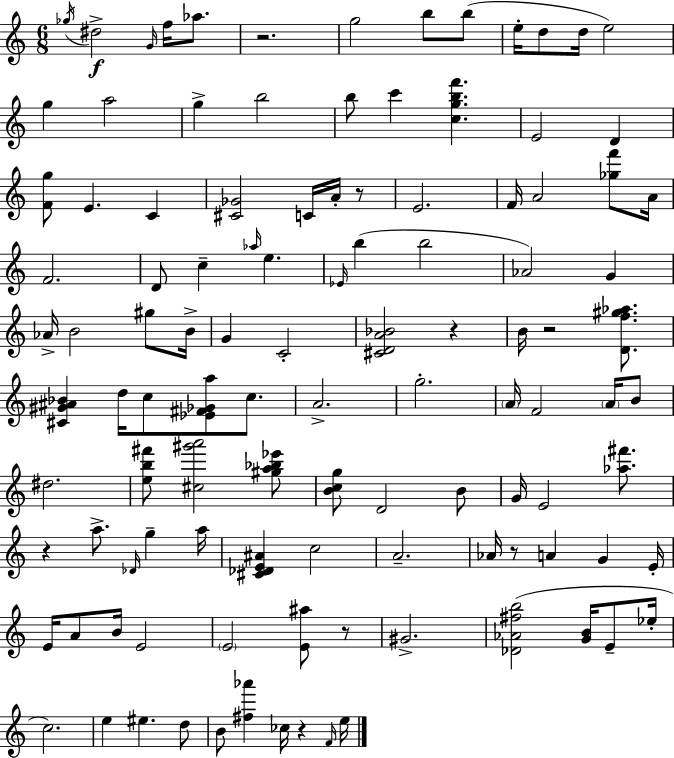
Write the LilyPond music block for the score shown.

{
  \clef treble
  \numericTimeSignature
  \time 6/8
  \key a \minor
  \acciaccatura { ges''16 }\f dis''2-> \grace { g'16 } f''16 aes''8. | r2. | g''2 b''8 b''8( | e''16-. d''8 d''16 e''2) | \break g''4 a''2 | g''4-> b''2 | b''8 c'''4 <c'' g'' b'' f'''>4. | e'2 d'4 | \break <f' g''>8 e'4. c'4 | <cis' ges'>2 c'16 a'16-. r8 | e'2. | f'16 a'2 <ges'' f'''>8 a'16 | \break f'2. | d'8 c''4-- \grace { aes''16 } e''4. | \grace { ees'16 } b''4( b''2 | aes'2) g'4 | \break aes'16-> b'2 gis''8 b'16-> | g'4 c'2-. | <cis' d' a' bes'>2 r4 | b'16 r2 <d' f'' gis'' aes''>8. | \break <cis' gis' ais' bes'>4 d''16 c''8 <ees' fis' ges' a''>8 c''8. | a'2.-> | g''2.-. | \parenthesize a'16 f'2 \parenthesize a'16 b'8 | \break dis''2. | <e'' b'' fis'''>8 <cis'' gis''' a'''>2 <gis'' a'' bes'' ees'''>8 | <b' c'' g''>8 d'2 b'8 | g'16 e'2 <aes'' fis'''>8. | \break r4 a''8.-> \grace { des'16 } g''4-- a''16 | <cis' des' e' ais'>4 c''2 | a'2.-- | aes'16 r8 a'4 g'4 e'16-. | \break e'16 a'8 b'16 e'2 | \parenthesize e'2 <e' ais''>8 r8 | gis'2.-> | <des' aes' fis'' b''>2( <g' b'>16 e'8-- ees''16-. | \break c''2.) | e''4 eis''4. d''8 | b'8 <fis'' aes'''>4 ces''16 r4 \grace { f'16 } e''16 | \bar "|."
}